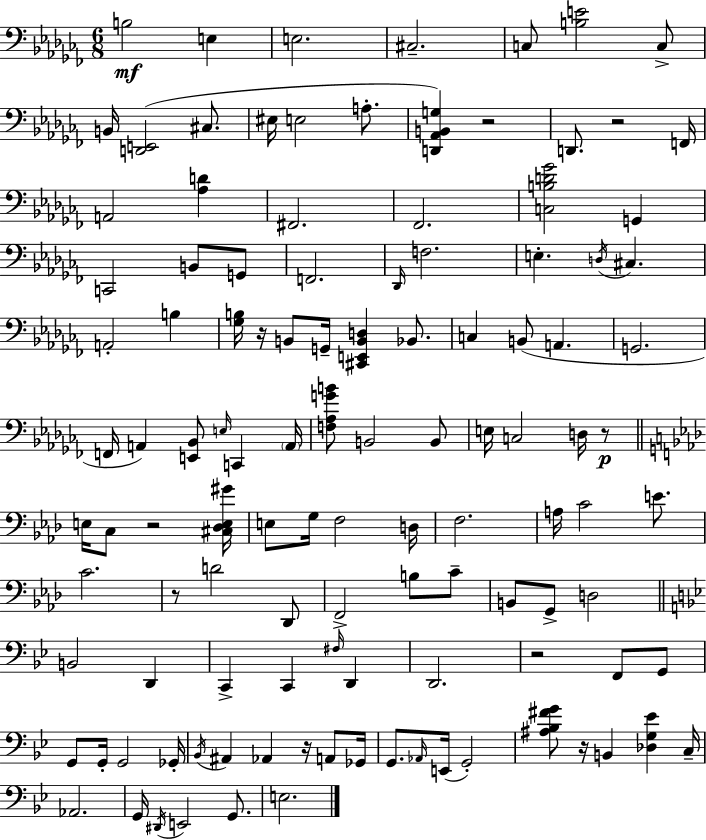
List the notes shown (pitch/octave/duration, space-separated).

B3/h E3/q E3/h. C#3/h. C3/e [B3,E4]/h C3/e B2/s [D2,E2]/h C#3/e. E#3/s E3/h A3/e. [D2,Ab2,B2,G3]/q R/h D2/e. R/h F2/s A2/h [Ab3,D4]/q F#2/h. Fb2/h. [C3,B3,D4,Gb4]/h G2/q C2/h B2/e G2/e F2/h. {Db2/s} F3/h. E3/q. {D3/s} C#3/q. A2/h B3/q [Gb3,B3]/s R/s B2/e G2/s [C#2,E2,B2,D3]/q Bb2/e. C3/q B2/e A2/q. G2/h. F2/s A2/q [E2,Bb2]/e {E3/s} C2/q A2/s [F3,Ab3,G4,B4]/e B2/h B2/e E3/s C3/h D3/s R/e E3/s C3/e R/h [C#3,Db3,E3,G#4]/s E3/e G3/s F3/h D3/s F3/h. A3/s C4/h E4/e. C4/h. R/e D4/h Db2/e F2/h B3/e C4/e B2/e G2/e D3/h B2/h D2/q C2/q C2/q {F#3/s} D2/q D2/h. R/h F2/e G2/e G2/e G2/s G2/h Gb2/s {Bb2/s} A#2/q Ab2/q R/s A2/e Gb2/s G2/e. {Ab2/s} E2/s G2/h [A#3,Bb3,F#4,G4]/e R/s B2/q [Db3,G3,Eb4]/q C3/s Ab2/h. G2/s {D#2/s} E2/h G2/e. E3/h.